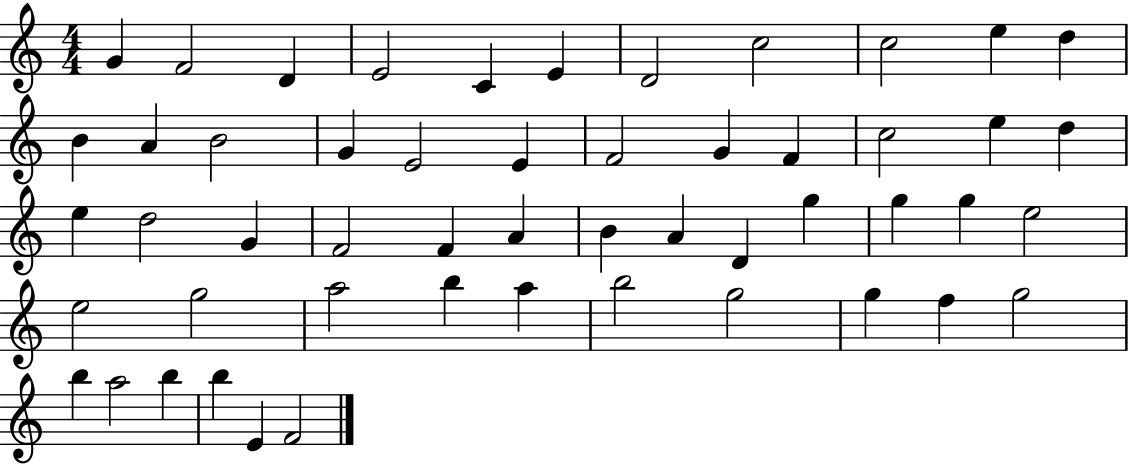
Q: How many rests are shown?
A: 0